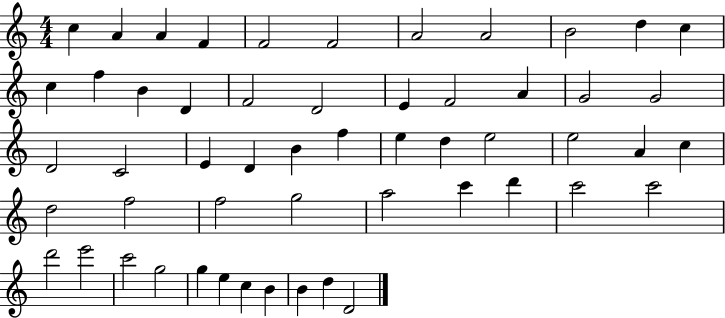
C5/q A4/q A4/q F4/q F4/h F4/h A4/h A4/h B4/h D5/q C5/q C5/q F5/q B4/q D4/q F4/h D4/h E4/q F4/h A4/q G4/h G4/h D4/h C4/h E4/q D4/q B4/q F5/q E5/q D5/q E5/h E5/h A4/q C5/q D5/h F5/h F5/h G5/h A5/h C6/q D6/q C6/h C6/h D6/h E6/h C6/h G5/h G5/q E5/q C5/q B4/q B4/q D5/q D4/h